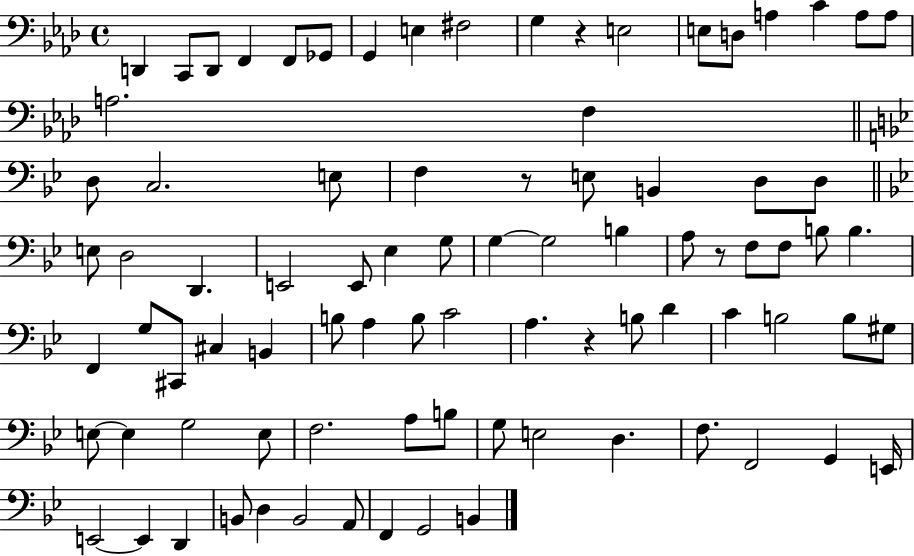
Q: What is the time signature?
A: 4/4